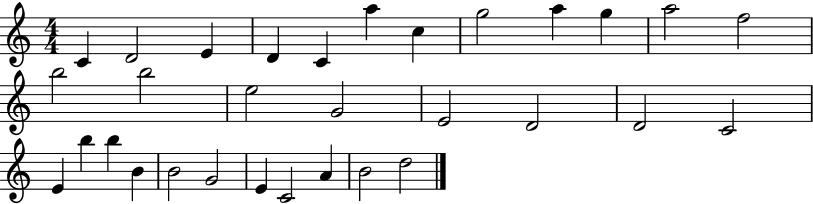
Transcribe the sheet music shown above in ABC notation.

X:1
T:
M:4/4
L:1/8
K:C
C2 D4 E2 | D2 C2 a2 c2 | g4 a2 g2 | a4 f4 |
b4 b4 | e4 G4 | E4 D4 | D4 C4 |
E2 b2 b2 B2 | B4 G4 | E2 C4 A2 | B4 d4 |]